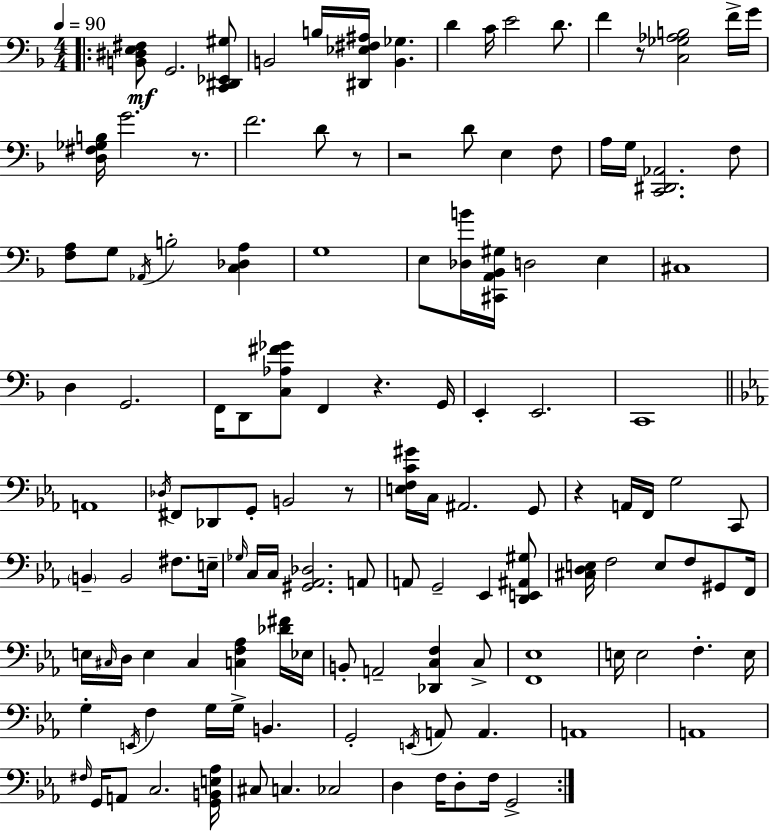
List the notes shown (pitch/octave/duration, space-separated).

[B2,D#3,E3,F#3]/e G2/h. [C2,D#2,Eb2,G#3]/e B2/h B3/s [D#2,Eb3,F#3,A#3]/s [B2,Gb3]/q. D4/q C4/s E4/h D4/e. F4/q R/e [C3,Gb3,Ab3,B3]/h F4/s G4/s [D3,F#3,Gb3,B3]/s G4/h. R/e. F4/h. D4/e R/e R/h D4/e E3/q F3/e A3/s G3/s [C2,D#2,Ab2]/h. F3/e [F3,A3]/e G3/e {Ab2/s} B3/h [C3,Db3,A3]/q G3/w E3/e [Db3,B4]/s [C#2,A2,Bb2,G#3]/s D3/h E3/q C#3/w D3/q G2/h. F2/s D2/e [C3,Ab3,F#4,Gb4]/e F2/q R/q. G2/s E2/q E2/h. C2/w A2/w {Db3/s} F#2/e Db2/e G2/e B2/h R/e [E3,F3,C4,G#4]/s C3/s A#2/h. G2/e R/q A2/s F2/s G3/h C2/e B2/q B2/h F#3/e. E3/s {Gb3/s} C3/s C3/s [G#2,Ab2,Db3]/h. A2/e A2/e G2/h Eb2/q [D2,E2,A#2,G#3]/e [C#3,D3,E3]/s F3/h E3/e F3/e G#2/e F2/s E3/s {C#3/s} D3/s E3/q C#3/q [C3,F3,Ab3]/q [Db4,F#4]/s Eb3/s B2/e A2/h [Db2,C3,F3]/q C3/e [F2,Eb3]/w E3/s E3/h F3/q. E3/s G3/q {E2/s} F3/q G3/s G3/s B2/q. G2/h {E2/s} A2/e A2/q. A2/w A2/w {F#3/s} G2/s A2/e C3/h. [G2,B2,E3,Ab3]/s C#3/e C3/q. Cb3/h D3/q F3/s D3/e F3/s G2/h